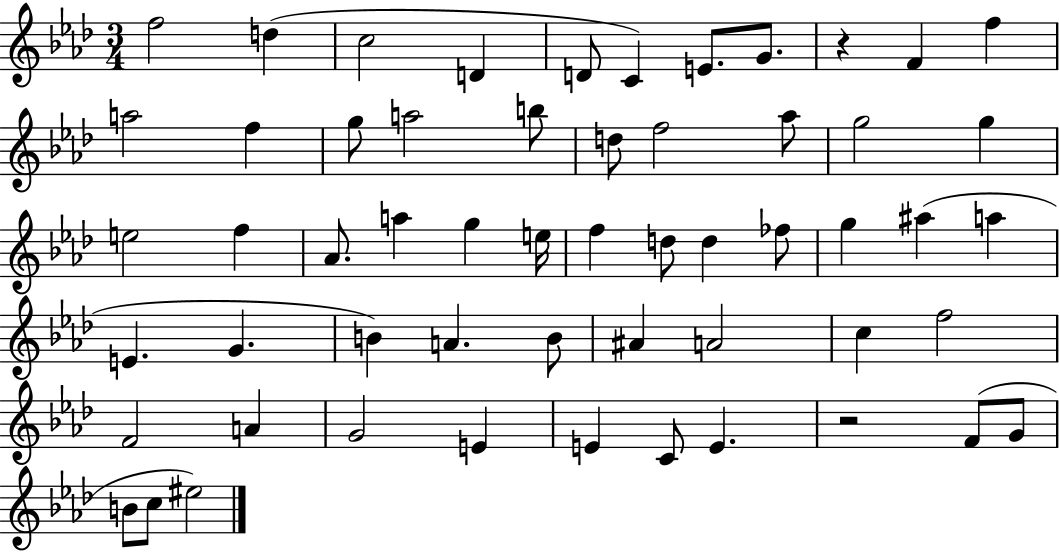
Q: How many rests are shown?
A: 2